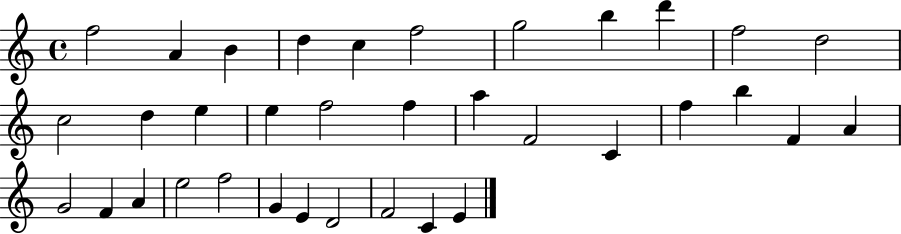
X:1
T:
M:C
L:1/8
K:C
f4 A2 B2 | d2 c2 f4 | g4 b2 d'2 | f4 d4 |
c4 d2 e2 | e2 f4 f2 | a2 F4 C2 | f2 b2 F2 A2 |
G4 F2 A2 | e4 f4 | G2 E2 D4 | F4 C2 E2 |]